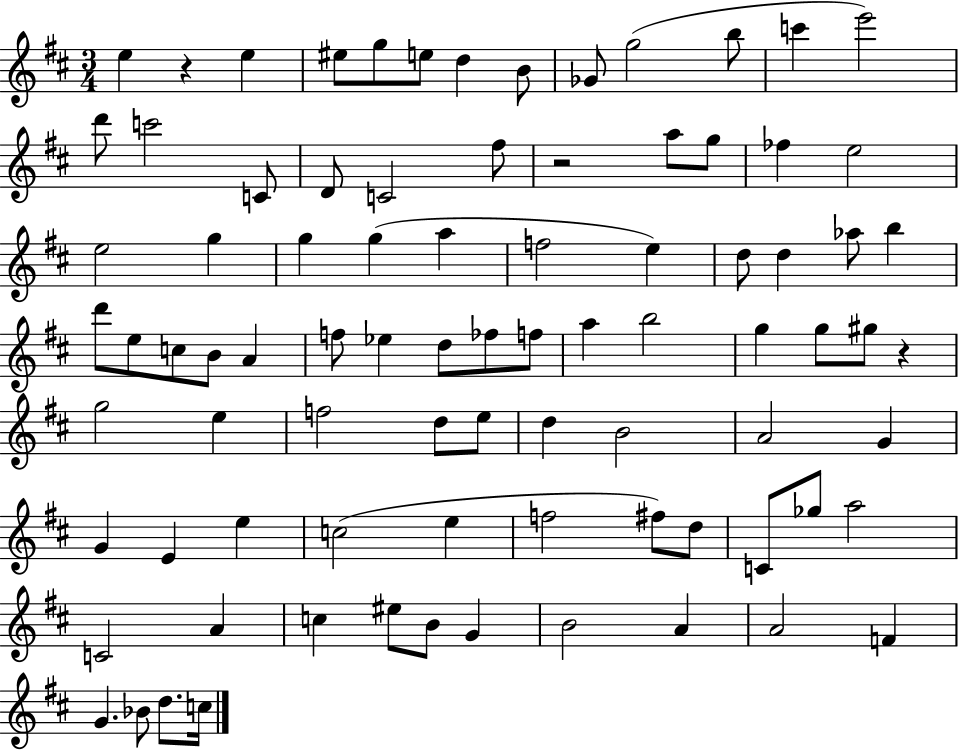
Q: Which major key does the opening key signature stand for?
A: D major